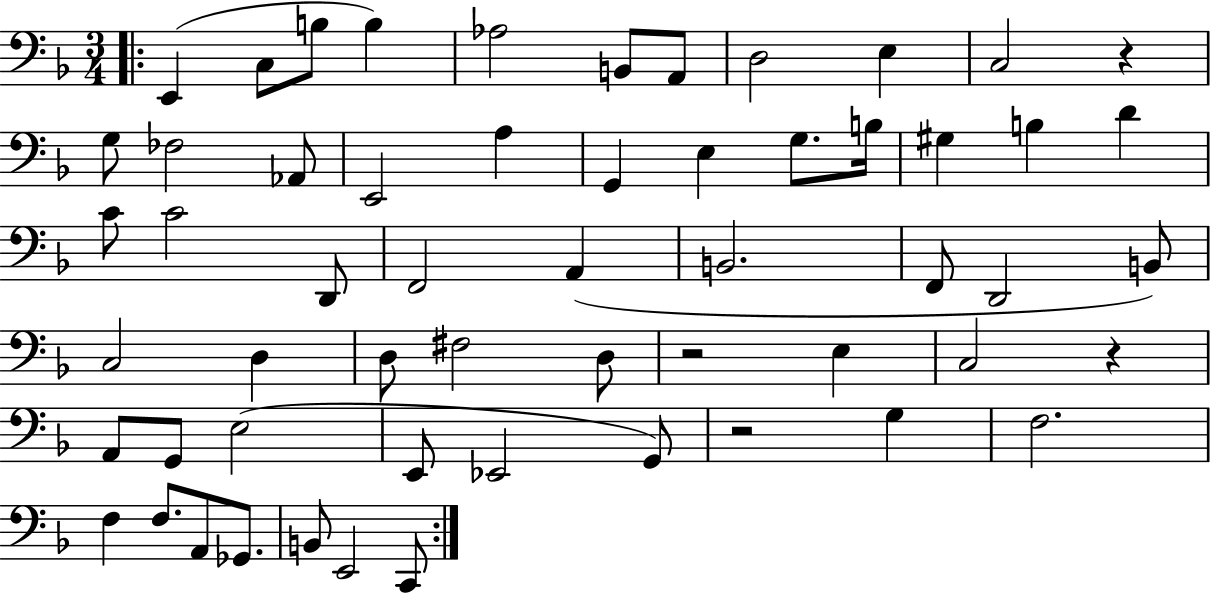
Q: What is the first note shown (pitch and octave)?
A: E2